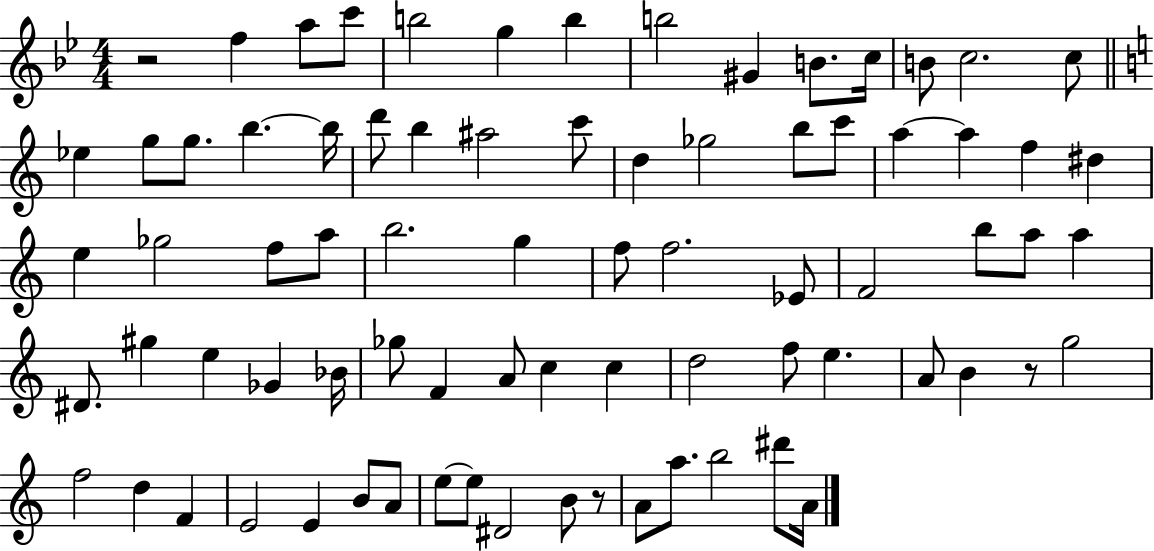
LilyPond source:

{
  \clef treble
  \numericTimeSignature
  \time 4/4
  \key bes \major
  r2 f''4 a''8 c'''8 | b''2 g''4 b''4 | b''2 gis'4 b'8. c''16 | b'8 c''2. c''8 | \break \bar "||" \break \key c \major ees''4 g''8 g''8. b''4.~ b''16 | d'''8 b''4 ais''2 c'''8 | d''4 ges''2 b''8 c'''8 | a''4~ a''4 f''4 dis''4 | \break e''4 ges''2 f''8 a''8 | b''2. g''4 | f''8 f''2. ees'8 | f'2 b''8 a''8 a''4 | \break dis'8. gis''4 e''4 ges'4 bes'16 | ges''8 f'4 a'8 c''4 c''4 | d''2 f''8 e''4. | a'8 b'4 r8 g''2 | \break f''2 d''4 f'4 | e'2 e'4 b'8 a'8 | e''8~ e''8 dis'2 b'8 r8 | a'8 a''8. b''2 dis'''8 a'16 | \break \bar "|."
}